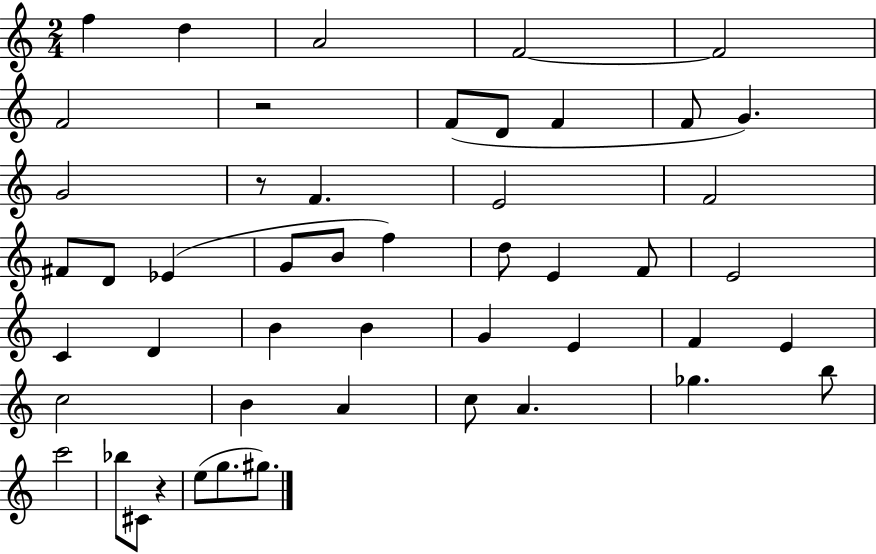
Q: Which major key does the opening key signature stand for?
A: C major